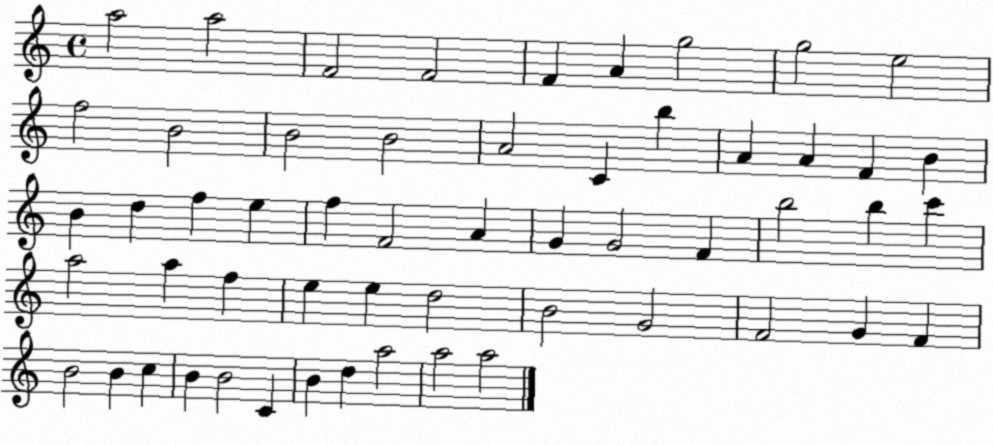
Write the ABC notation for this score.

X:1
T:
M:C
L:1/8
K:C
a4 a4 | F4 F4 | F2 A2 g4 | g4 e4 |
f4 B4 | B4 B4 | A4 C2 b2 | A2 A2 F2 B2 |
B2 d2 f2 e2 | f2 F4 A2 | G2 G4 F2 | b4 b2 c'2 |
a4 a2 f2 | e2 e2 d4 | B4 G4 | F4 G2 F2 |
B4 B2 c2 | B2 B4 C2 | B2 d2 a4 | a4 a4 |]